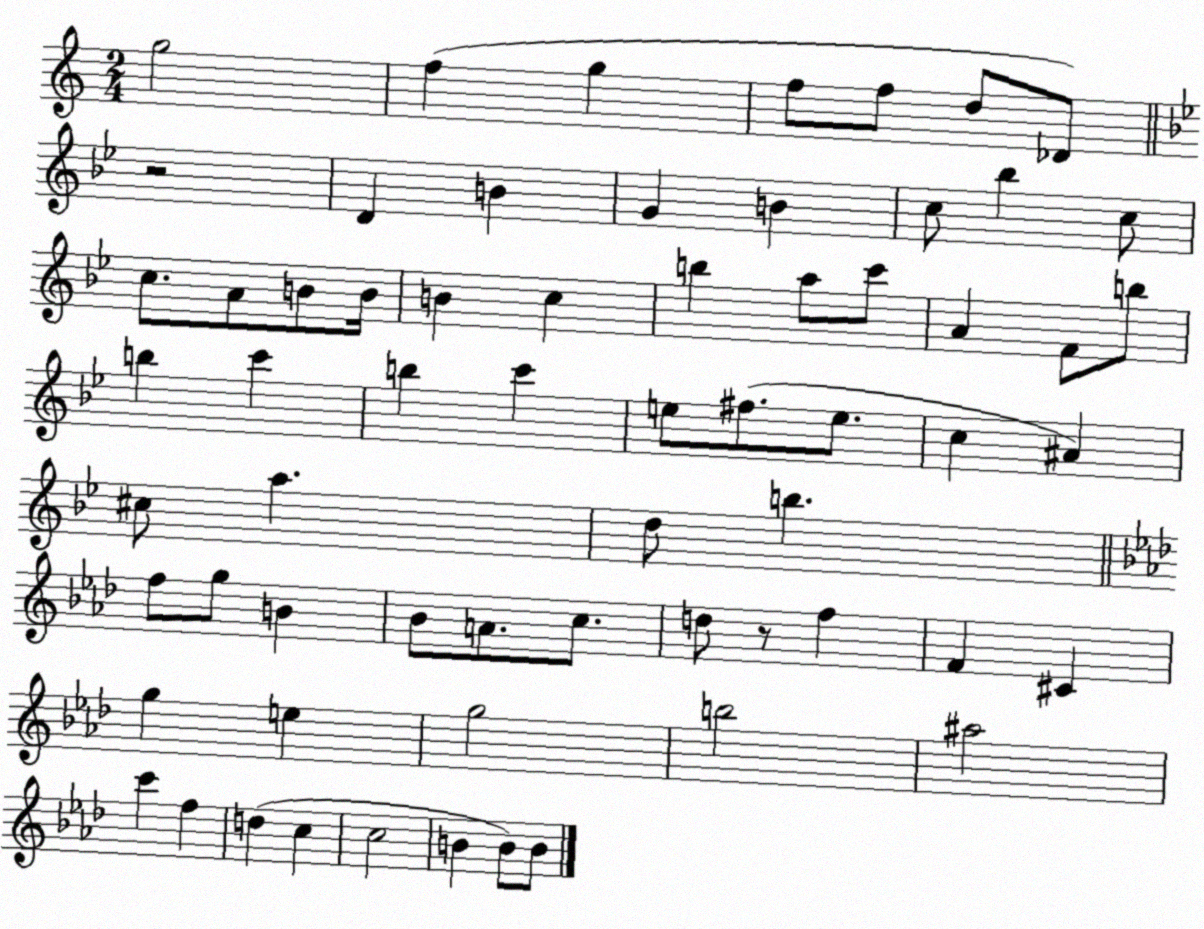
X:1
T:
M:2/4
L:1/8
K:C
g4 | (f2 g2 | f f d _D) ||
K:Gm
z4 | D2 =B2 | G2 =B2 | c b2 c |
c3/2 A =B =B/2 | =B2 c2 | =b2 a c' | A2 F =b |
=b2 c'2 | =b2 c'2 | =e (^f3/2 =e3/2 | c2 ^A2) |
^c a3 | d =b3 ||
K:Ab
f g =B2 | B =A3/2 c3/2 | =d z f2 | F2 ^C2 |
g2 =e2 | g4 | =b4 | ^a4 |
c'2 f2 | (=d2 c2 | c4 | =B2 =B) =B |]